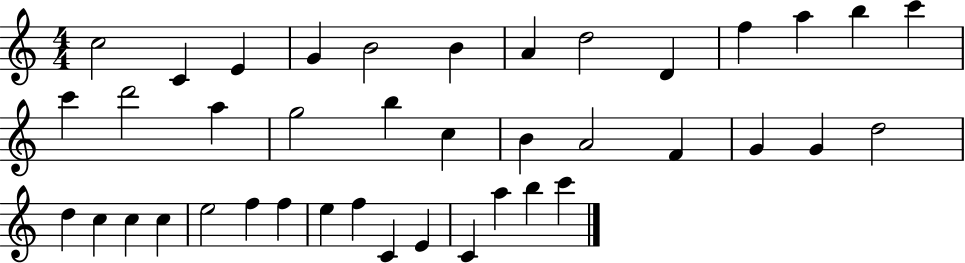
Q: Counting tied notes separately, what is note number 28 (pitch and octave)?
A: C5